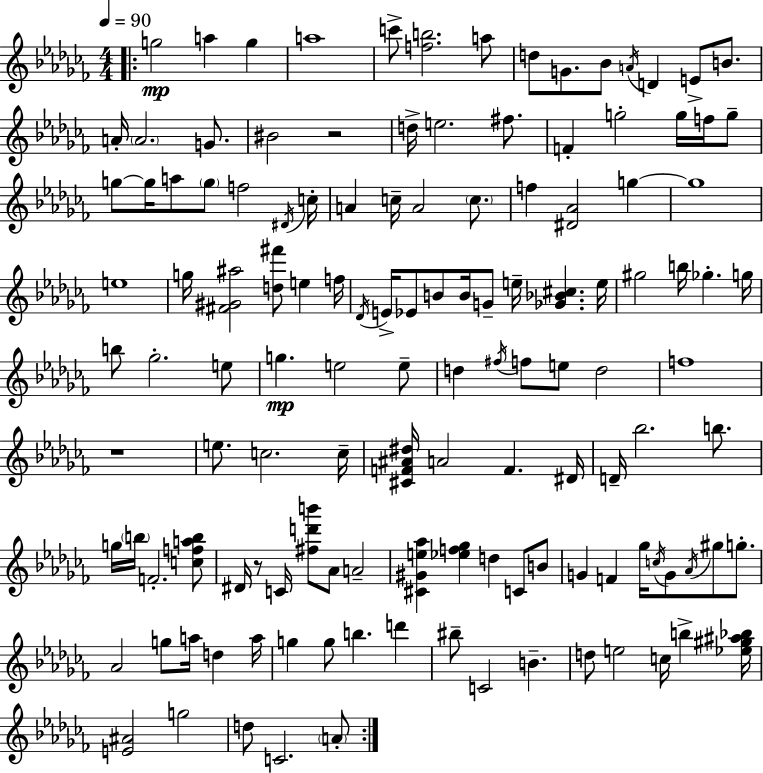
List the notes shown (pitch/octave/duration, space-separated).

G5/h A5/q G5/q A5/w C6/e [F5,B5]/h. A5/e D5/e G4/e. Bb4/e {A4/s} D4/q E4/e B4/e. A4/s A4/h. G4/e. B#4/h R/h D5/s E5/h. F#5/e. F4/q G5/h G5/s F5/s G5/e G5/e G5/s A5/e G5/e F5/h {D#4/s} C5/s A4/q C5/s A4/h C5/e. F5/q [D#4,Ab4]/h G5/q G5/w E5/w G5/s [F#4,G#4,A#5]/h [D5,F#6]/e E5/q F5/s {Db4/s} E4/s Eb4/e B4/e B4/s G4/e E5/s [Gb4,Bb4,C#5]/q. E5/s G#5/h B5/s Gb5/q. G5/s B5/e Gb5/h. E5/e G5/q. E5/h E5/e D5/q {F#5/s} F5/e E5/e D5/h F5/w R/w E5/e. C5/h. C5/s [C#4,F4,A#4,D#5]/s A4/h F4/q. D#4/s D4/s Bb5/h. B5/e. G5/s B5/s F4/h. [C5,F5,A5,B5]/e D#4/s R/e C4/s [F#5,D6,B6]/e Ab4/e A4/h [C#4,G#4,E5,Ab5]/q [Eb5,F5,Gb5]/q D5/q C4/e B4/e G4/q F4/q Gb5/s {C5/s} G4/e {Ab4/s} G#5/e G5/e. Ab4/h G5/e A5/s D5/q A5/s G5/q G5/e B5/q. D6/q B#5/e C4/h B4/q. D5/e E5/h C5/s B5/q [Eb5,G#5,A#5,Bb5]/s [E4,A#4]/h G5/h D5/e C4/h. A4/e